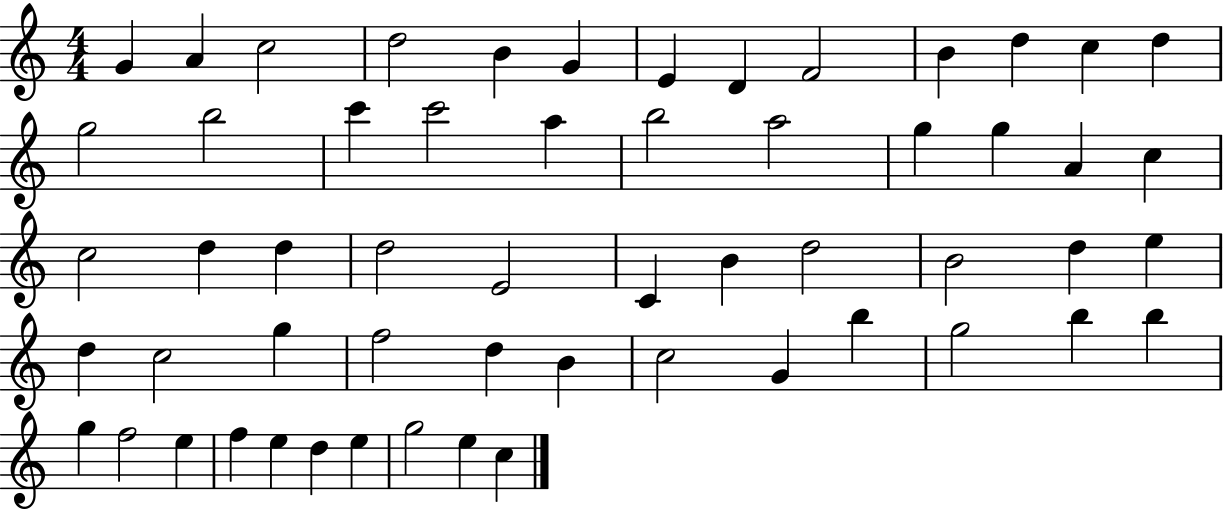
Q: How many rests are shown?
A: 0